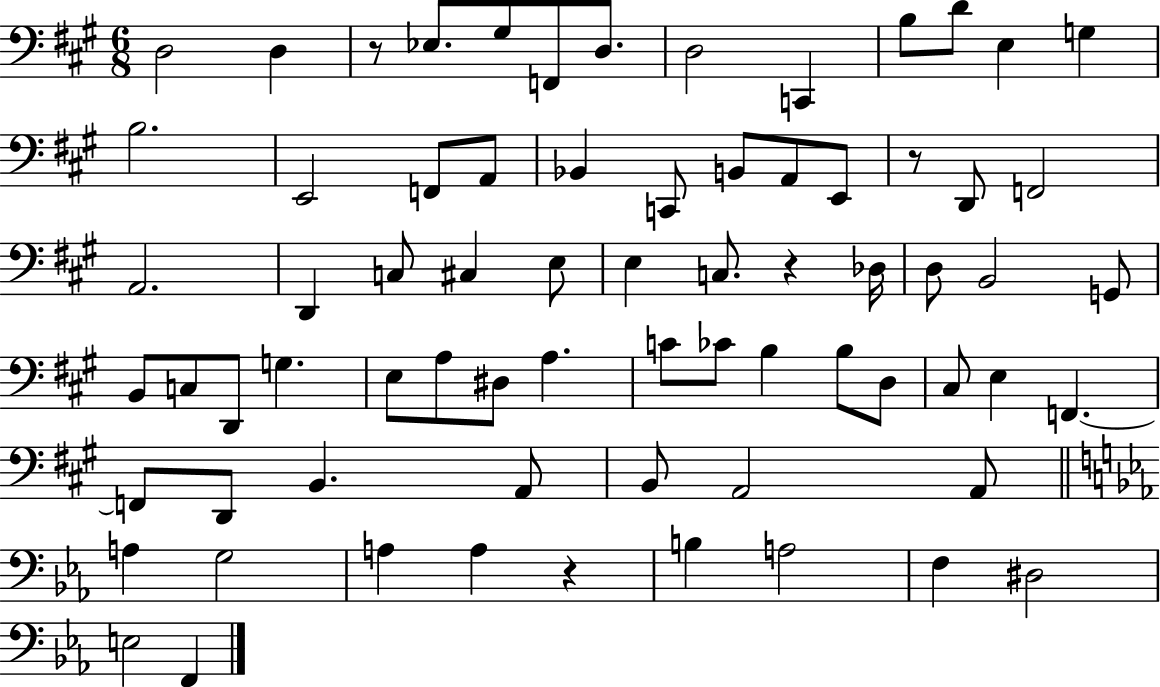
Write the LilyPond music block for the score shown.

{
  \clef bass
  \numericTimeSignature
  \time 6/8
  \key a \major
  d2 d4 | r8 ees8. gis8 f,8 d8. | d2 c,4 | b8 d'8 e4 g4 | \break b2. | e,2 f,8 a,8 | bes,4 c,8 b,8 a,8 e,8 | r8 d,8 f,2 | \break a,2. | d,4 c8 cis4 e8 | e4 c8. r4 des16 | d8 b,2 g,8 | \break b,8 c8 d,8 g4. | e8 a8 dis8 a4. | c'8 ces'8 b4 b8 d8 | cis8 e4 f,4.~ | \break f,8 d,8 b,4. a,8 | b,8 a,2 a,8 | \bar "||" \break \key c \minor a4 g2 | a4 a4 r4 | b4 a2 | f4 dis2 | \break e2 f,4 | \bar "|."
}